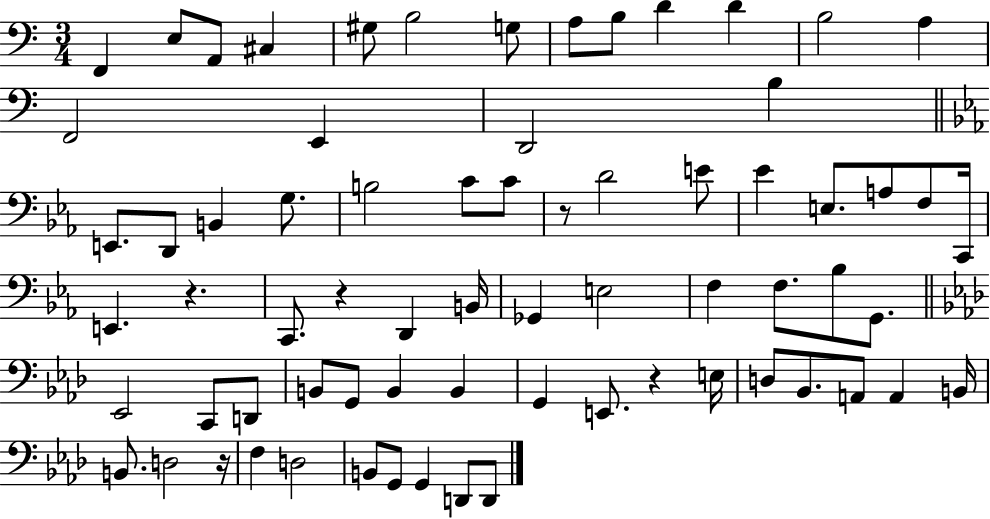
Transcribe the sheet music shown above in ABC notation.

X:1
T:
M:3/4
L:1/8
K:C clef=bass
F,,2 E, A,, ^C,2 | ^G, B,4 =G, | A, B, D2 D2 | B,4 A,2 |
F,,4 E,,2 | D,,4 B,2 ||
K:Cm clef=bass
=E,,3/2 D,, =B,,2 G,3/2 | =B,4 C C | z D4 =E | E2 =E,3/2 =A, F, C,,/2 |
=E,,3 z3 | C,,3/2 z2 D,,2 =B,,/2 | _G,,2 =E,4 | F,2 F,3/2 B, G,,3/2 ||
K:Ab clef=bass
E,,4 C,, =D,, | =B,, G,, =B,,2 =B,,2 | G,,2 =E,,3/2 z2 =E,/2 | =D, B,,3/2 =A,, =A,,2 =B,,/2 |
=B,,3/2 =D,4 z/2 | F,2 =D,4 | =B,, G,, G,,2 =D,, =D,, |]